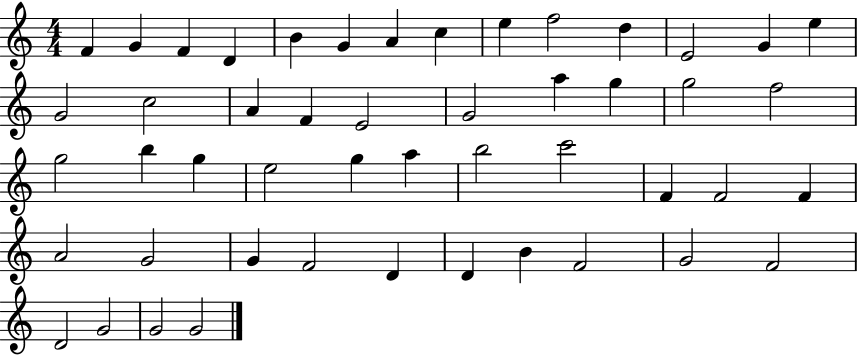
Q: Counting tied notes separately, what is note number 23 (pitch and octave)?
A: G5